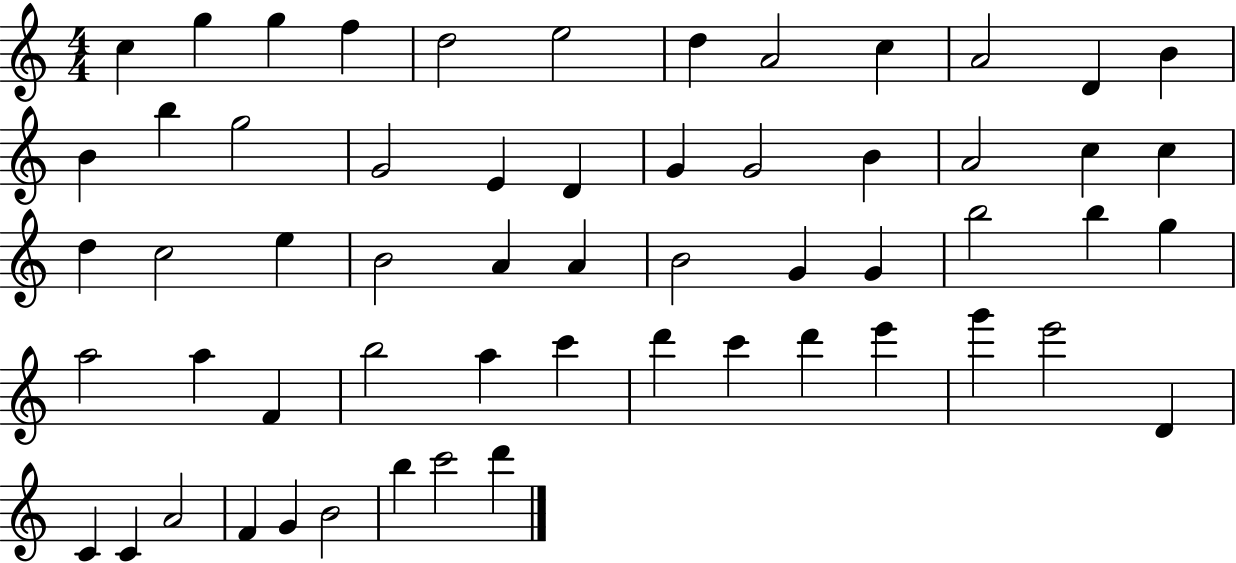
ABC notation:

X:1
T:
M:4/4
L:1/8
K:C
c2 g2 g2 f2 | d4 e4 | d2 A4 c2 | A4 D2 B2 |
B2 b2 g4 | G4 E2 D2 | G2 G4 B2 | A4 c2 c2 |
d2 c4 e2 | B4 A2 A2 | B4 G2 G2 | b4 b2 g2 |
a4 a2 F2 | b4 a2 c'2 | d'2 c'2 d'2 e'2 | g'2 e'4 D2 |
C2 C2 A4 | F2 G2 B4 | b2 c'4 d'2 |]